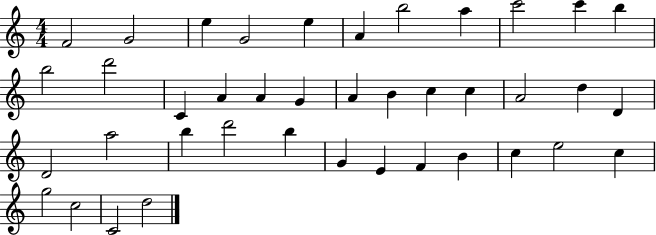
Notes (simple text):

F4/h G4/h E5/q G4/h E5/q A4/q B5/h A5/q C6/h C6/q B5/q B5/h D6/h C4/q A4/q A4/q G4/q A4/q B4/q C5/q C5/q A4/h D5/q D4/q D4/h A5/h B5/q D6/h B5/q G4/q E4/q F4/q B4/q C5/q E5/h C5/q G5/h C5/h C4/h D5/h